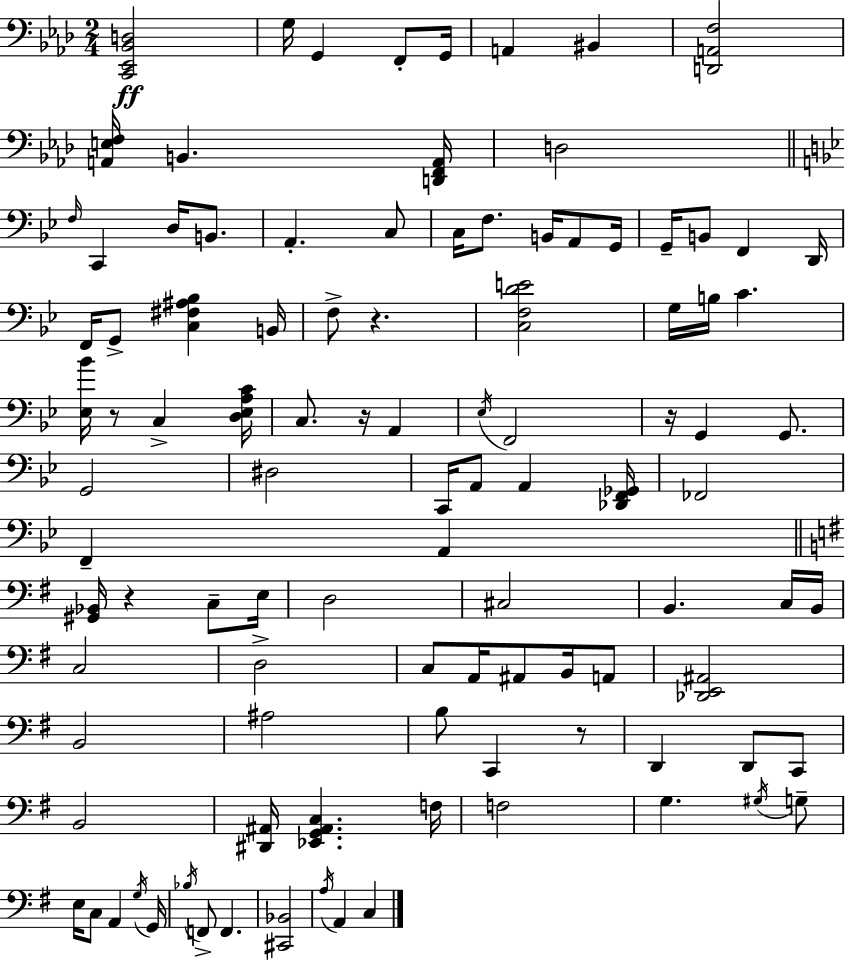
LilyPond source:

{
  \clef bass
  \numericTimeSignature
  \time 2/4
  \key aes \major
  <c, ees, bes, d>2\ff | g16 g,4 f,8-. g,16 | a,4 bis,4 | <d, a, f>2 | \break <a, e f>16 b,4. <d, f, a,>16 | d2 | \bar "||" \break \key g \minor \grace { f16 } c,4 d16 b,8. | a,4.-. c8 | c16 f8. b,16 a,8 g,16 | g,16-- b,8 f,4 d,16 | \break f,16 g,8-> <c fis ais bes>4 b,16 | f8-> r4. | <c f d' e'>2 | g16 b16 c'4. | \break <ees bes'>16 r8 c4-> <d ees a c'>16 | c8. r16 a,4 | \acciaccatura { ees16 } f,2 | r16 g,4 g,8. | \break g,2 | dis2 | c,16 a,8 a,4 <des, f, ges,>16 | fes,2 | \break f,4-- a,4 | \bar "||" \break \key g \major <gis, bes,>16 r4 c8-- e16 | d2 | cis2 | b,4. c16 b,16 | \break c2 | d2-> | c8 a,16 ais,8 b,16 a,8 | <des, e, ais,>2 | \break b,2 | ais2 | b8 c,4 r8 | d,4 d,8 c,8 | \break b,2 | <dis, ais,>16 <ees, g, ais, c>4. f16 | f2 | g4. \acciaccatura { gis16 } g8-- | \break e16 c8 a,4 \acciaccatura { g16 } g,16 | \acciaccatura { bes16 } f,8-> f,4. | <cis, bes,>2 | \acciaccatura { a16 } a,4 c4 | \break \bar "|."
}